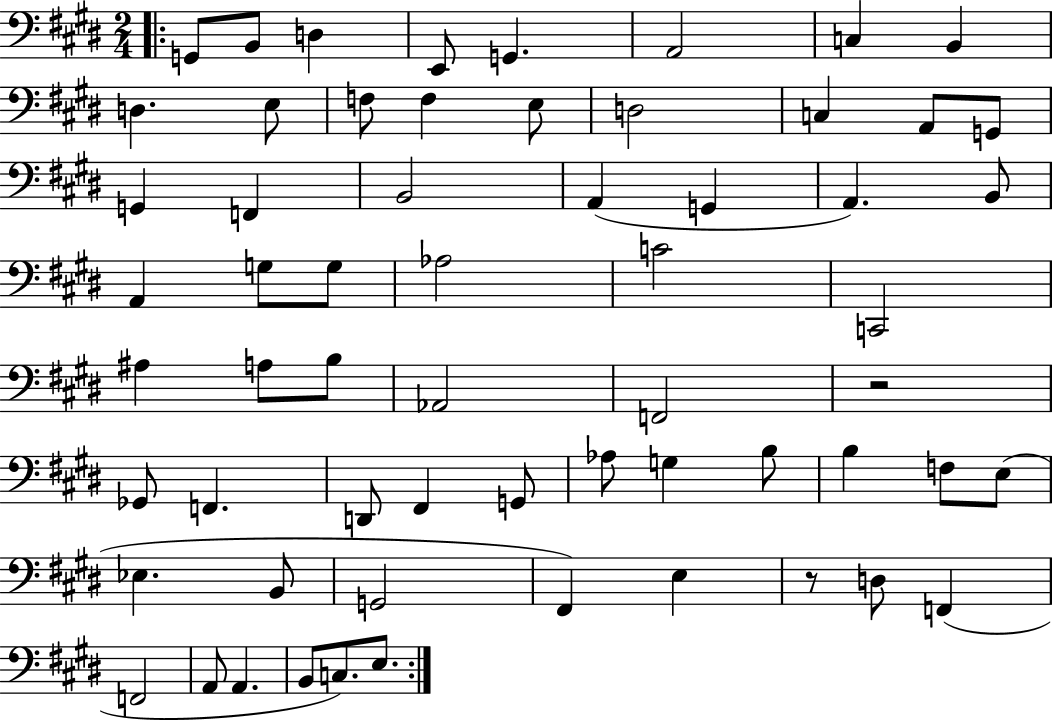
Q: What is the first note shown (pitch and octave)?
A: G2